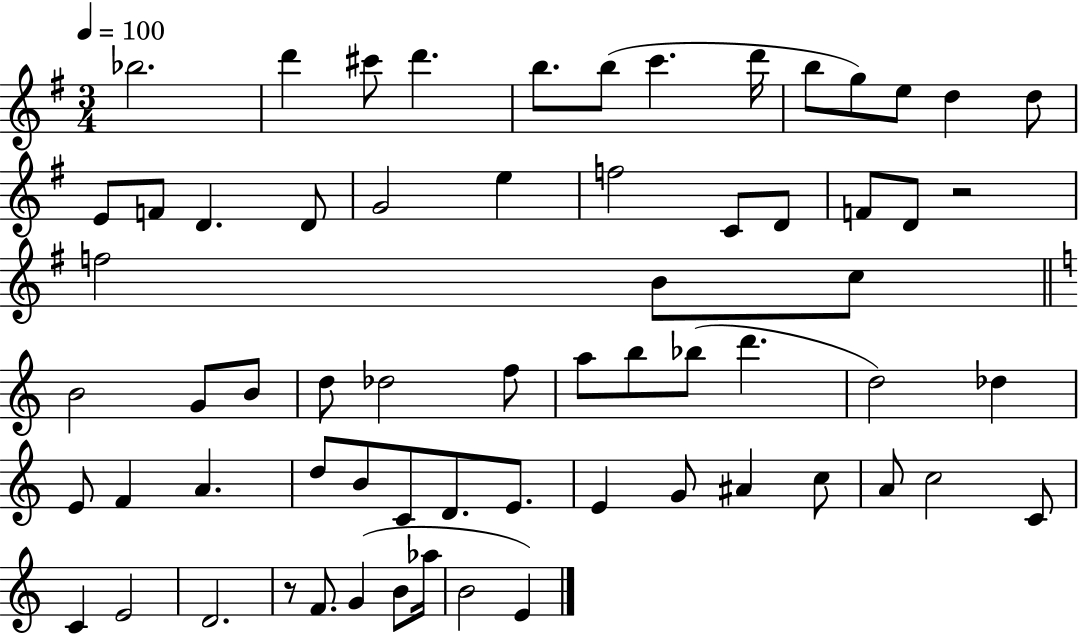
X:1
T:
M:3/4
L:1/8
Q:1/4=100
K:G
_b6 | d'2 ^c' d'3 | b3/2 (b c'3 d'/2 | b g) e d2 d |
E =F D3 D | G4 e2 | =f4 C D | =F D z4 |
=f4 B c ||
K:Am
B4 G B | d _d4 f | a b (_b d'3 | d4) _d2 |
E F2 A3 | d B C D3/2 E3/2 | E2 G ^A2 c | A c4 C |
C2 E4 | D6 | z F3/2 (G2 B _a/2 | B4 E2) |]